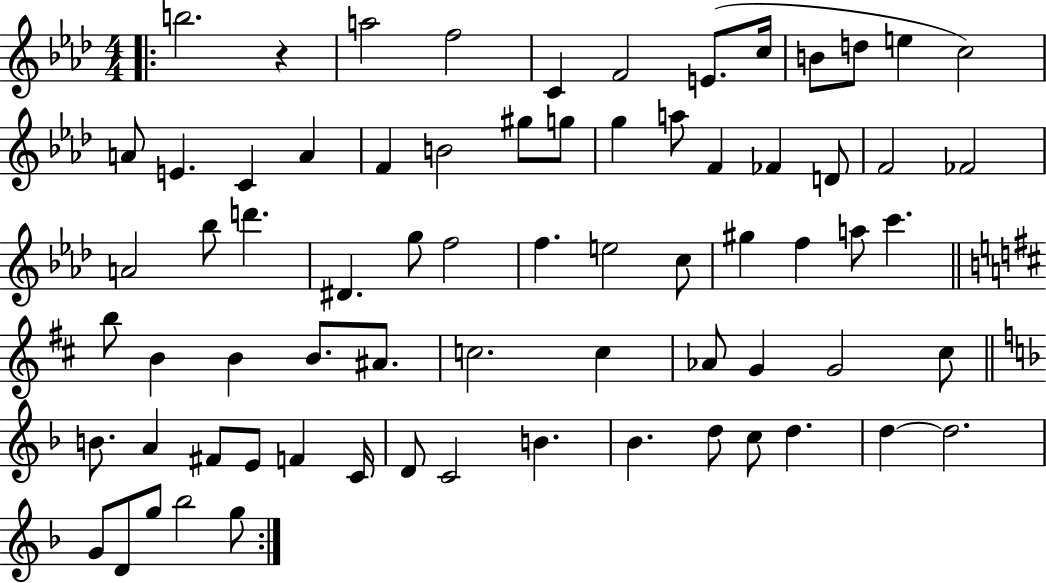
X:1
T:
M:4/4
L:1/8
K:Ab
|: =b6 z2 | =a4 f4 | C2 F4 (=E3/2 c/2 | =B =d =e2 c4) |
=A =E3 C2 =A2 | F2 =B4 ^g =g | g2 =a F2 _F2 =D | F4 _F4 |
=A4 b =d'3 | ^D3 g f4 | f3 =e4 c | ^g2 f2 =a c'3 ||
K:Bm
b B2 B2 B3/2 ^A3/2 | =c6 =c2 | _A G2 G4 c ||
K:F
=B3/2 A2 ^F E =F2 C/2 | D C4 =B3 | B3 d c d3 | d2- d6 |
G D g b4 g :|